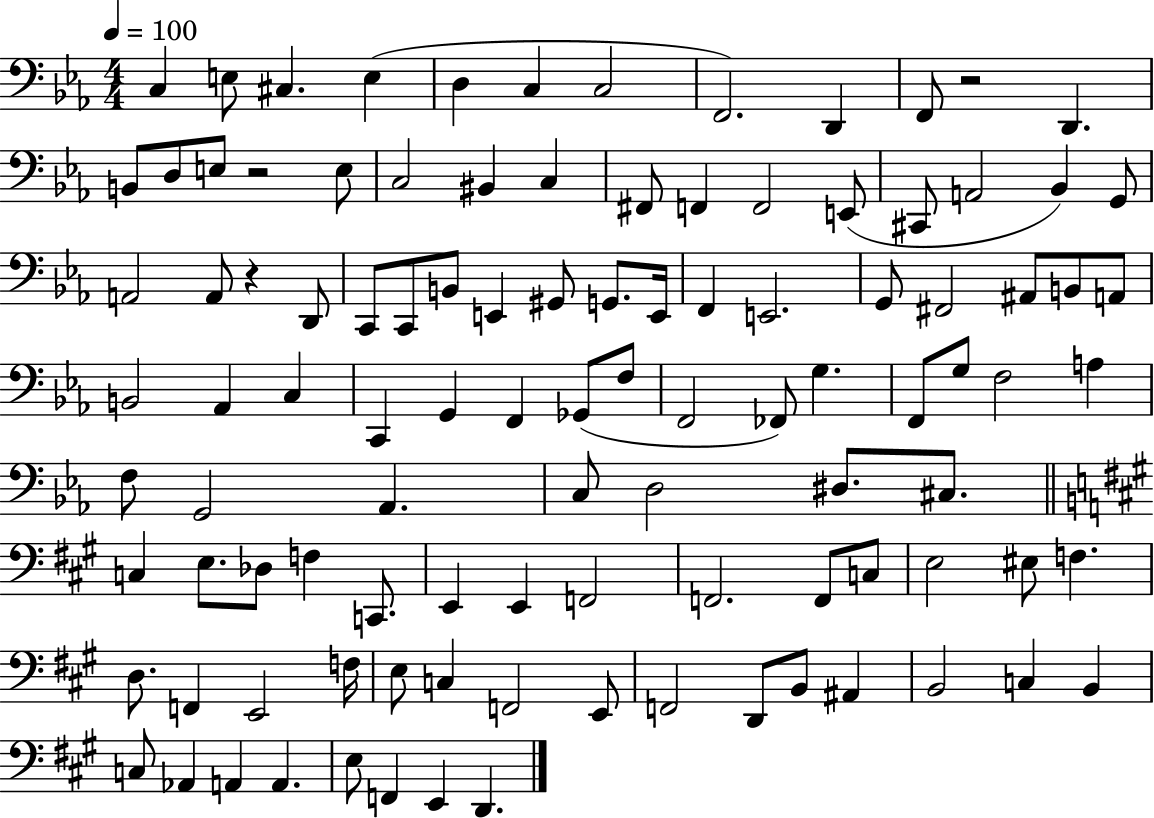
X:1
T:
M:4/4
L:1/8
Q:1/4=100
K:Eb clef=bass
C,2 =E, ^C,3 (=E,2 | D,2 C,2 C,4 | F,,6) D,,2 | F,, z4 D,,3 |
=B,, D, =E, z4 =E, | C,4 ^B,,2 C,2 | ^F,, =F,,2 =F,,4 (=E,, | ^C,, =A,,4 B,,2) G,, |
=A,,4 =A,, z2 D,, | C,, C,, =B,, =E,,2 ^G,, =G,,3/2 =E,,/2 | F,,2 =E,,6 | G,, ^F,,4 ^A,, =B,, =A,, |
=B,,4 A,,2 C,2 | C,,2 G,,2 F,,2 (_G,, F, | F,,4 _F,,) G,3 | F,, G, F,4 =A,2 |
F, G,,4 A,,3 | C, D,4 ^D,3/2 ^C,3/2 ||
K:A clef=bass
=C,2 E,3/2 _D, =F,2 =C,,3/2 | E,,2 E,,2 =F,,4 | =F,,6 =F,, =C, | E,4 ^E, =F,3 |
D,3/2 =F,,2 E,,4 =F,/2 | E, =C,2 =F,,4 E,, | =F,,4 D,, B,, ^A,,2 | B,,4 =C,2 B,,2 |
=C, _A,,2 =A,,2 =A,,3 | E, =F,,2 E,,2 D,,3 |]